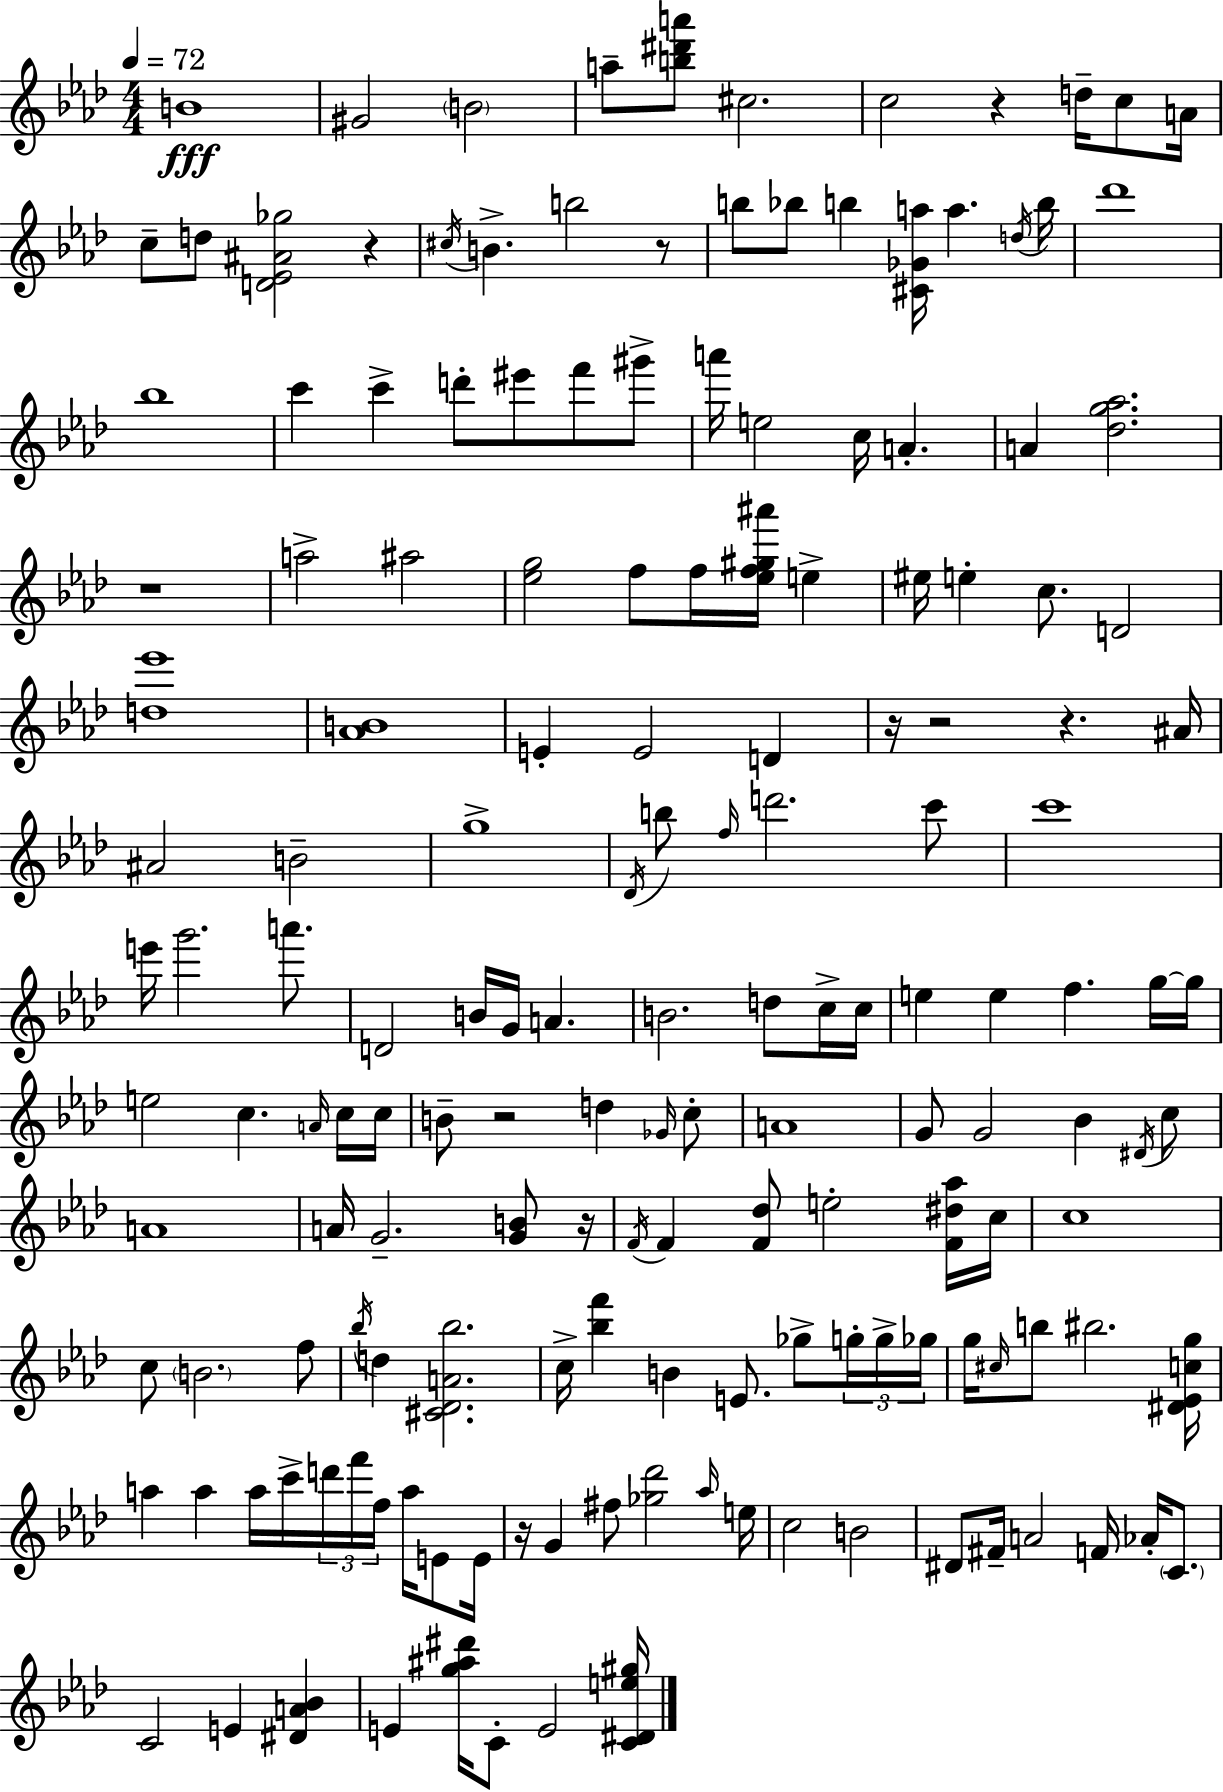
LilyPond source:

{
  \clef treble
  \numericTimeSignature
  \time 4/4
  \key aes \major
  \tempo 4 = 72
  b'1\fff | gis'2 \parenthesize b'2 | a''8-- <b'' dis''' a'''>8 cis''2. | c''2 r4 d''16-- c''8 a'16 | \break c''8-- d''8 <d' ees' ais' ges''>2 r4 | \acciaccatura { cis''16 } b'4.-> b''2 r8 | b''8 bes''8 b''4 <cis' ges' a''>16 a''4. \acciaccatura { d''16 } b''16 | des'''1 | \break bes''1 | c'''4 c'''4-> d'''8-. eis'''8 f'''8 gis'''8-> | a'''16 e''2 c''16 a'4.-. | a'4 <des'' g'' aes''>2. | \break r1 | a''2-> ais''2 | <ees'' g''>2 f''8 f''16 <ees'' f'' gis'' ais'''>16 e''4-> | eis''16 e''4-. c''8. d'2 | \break <d'' ees'''>1 | <aes' b'>1 | e'4-. e'2 d'4 | r16 r2 r4. ais'16 | \break ais'2 b'2-- | g''1-> | \acciaccatura { des'16 } b''8 \grace { f''16 } d'''2. c'''8 | c'''1 | \break e'''16 g'''2. a'''8. | d'2 b'16 g'16 a'4. | b'2. d''8 c''16-> c''16 | e''4 e''4 f''4. g''16~ g''16 | \break e''2 c''4. \grace { a'16 } c''16 c''16 | b'8-- r2 d''4 \grace { ges'16 } c''8-. | a'1 | g'8 g'2 bes'4 \acciaccatura { dis'16 } c''8 | \break a'1 | a'16 g'2.-- <g' b'>8 r16 | \acciaccatura { f'16 } f'4 <f' des''>8 e''2-. <f' dis'' aes''>16 c''16 | c''1 | \break c''8 \parenthesize b'2. f''8 | \acciaccatura { bes''16 } d''4 <cis' des' a' bes''>2. | c''16-> <bes'' f'''>4 b'4 e'8. ges''8-> \tuplet 3/2 { g''16-. g''16-> ges''16 } | g''16 \grace { cis''16 } b''8 bis''2. <dis' ees' c'' g''>16 | \break a''4 a''4 a''16 c'''16-> \tuplet 3/2 { d'''16 f'''16 f''16 } a''16 e'8 e'16 | r16 g'4 fis''8 <ges'' des'''>2 \grace { aes''16 } e''16 | c''2 b'2 | dis'8 fis'16-- a'2 f'16 aes'16-. \parenthesize c'8. | \break c'2 e'4 <dis' a' bes'>4 | e'4 <g'' ais'' dis'''>16 c'8-. e'2 <c' dis' e'' gis''>16 | \bar "|."
}